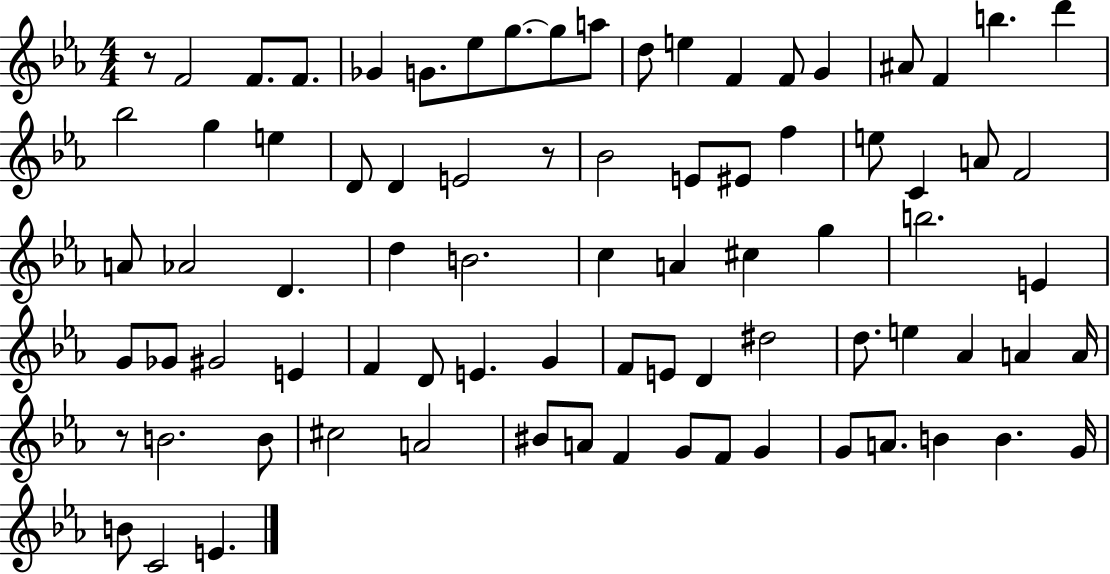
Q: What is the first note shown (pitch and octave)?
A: F4